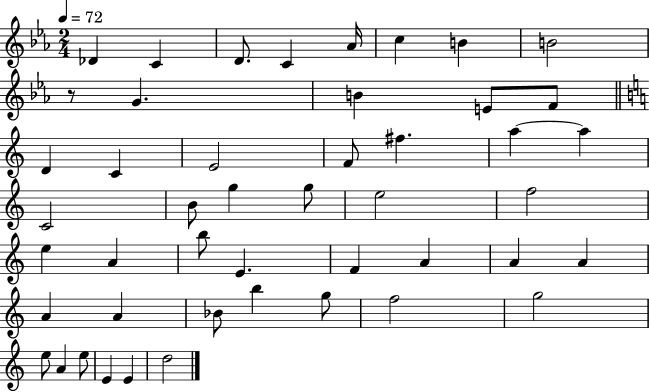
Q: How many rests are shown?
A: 1